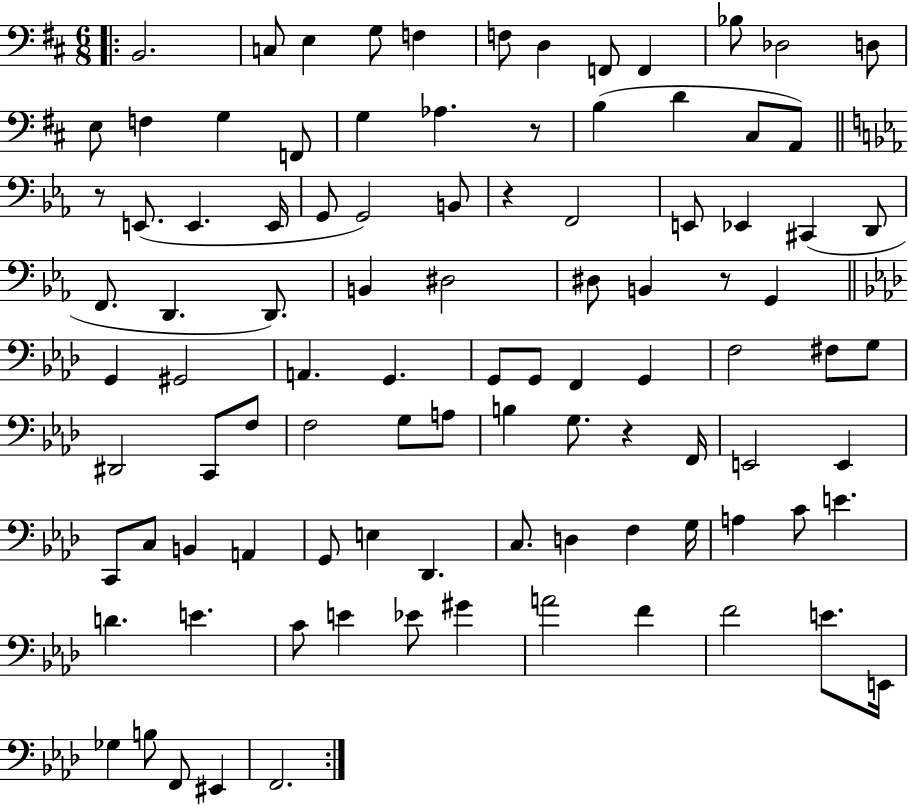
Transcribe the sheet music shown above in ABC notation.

X:1
T:
M:6/8
L:1/8
K:D clef=bass
|: B,,6 | =C, E,2 G, =F,2 | =F, D,2 =F,, =F,,2 | _B, _D,4 =D, |
E, =F,2 G,2 =F,, | G,2 _A,3 z | (B,2 D2 C, A,,) ||
K:Cm clef=bass
z (=E,,3/2 =E,,3 =E,,/2 | G,, G,,4) =B,, | z2 F,,4 | =E,, _E,,2 (^C,,2 D,, |
F,,3/2 D,,3 D,,3/2) | =B,,2 ^D,4 | ^D, =B,,2 z G,,2 ||
K:Ab clef=bass
G,,2 ^G,,4 | =A,,3 G,,3 | G,, G,, F,,2 G,,2 | F,4 ^F, G, |
^D,,4 C,, F, | F,4 G, =A, | =B,2 G,3/2 z2 F,,/2 | =E,,4 =E,,2 |
C,, C, =B,,2 =A,,2 | G,, =E,2 D,,3 | C,3/2 =D,2 F,2 G,/2 | =A,2 C =E3 |
=D3 =E3 | C =E2 _E ^G2 | =A4 F2 | F4 =E3/2 =E,,/2 |
_G,2 =B, F,, ^E,,2 | F,,6 :|